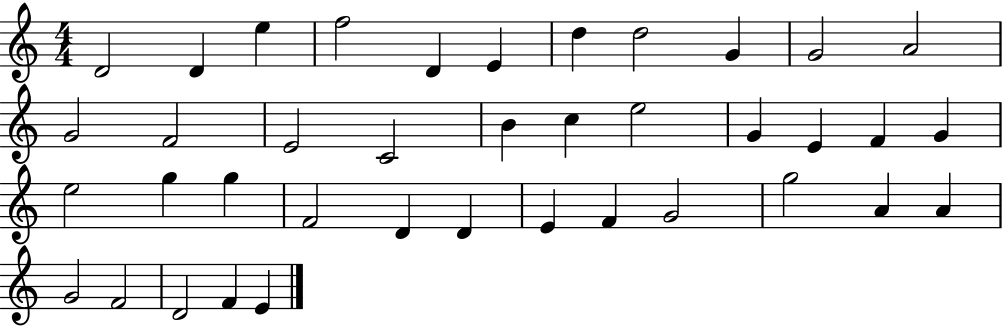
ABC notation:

X:1
T:
M:4/4
L:1/8
K:C
D4 D2 e2 | f4 D2 E2 | d2 d4 G2 | G4 A4 |
G4 F4 | E4 C4 | B2 c2 e4 | G2 E2 F2 G2 |
e4 g2 g2 | F4 D2 D2 | E2 F2 G4 | g4 A2 A2 |
G4 F4 | D4 F2 E2 |]